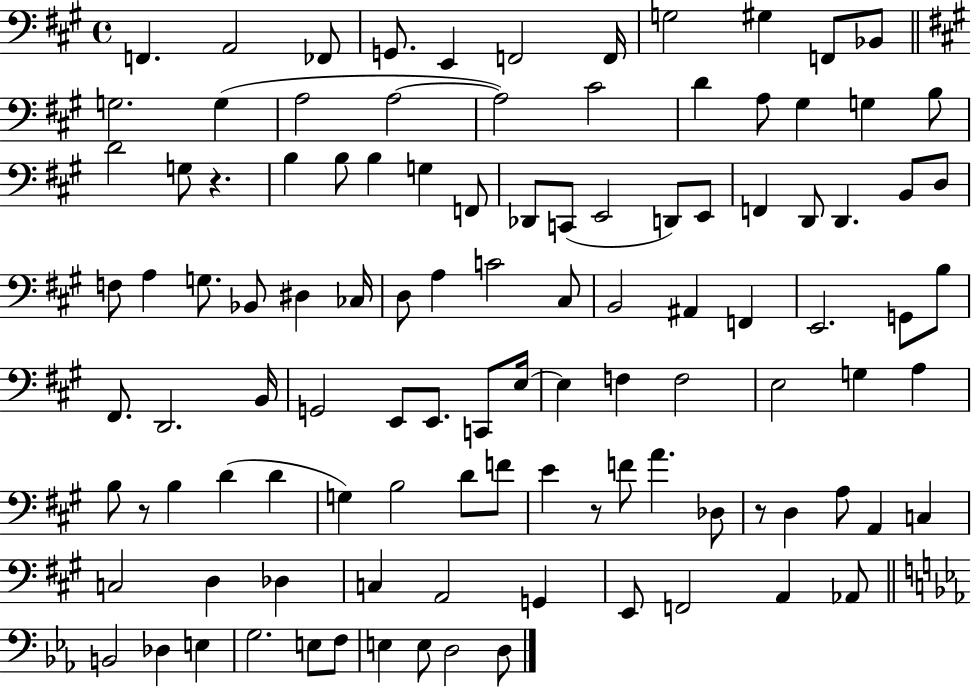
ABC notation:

X:1
T:
M:C
L:1/8
K:A clef=bass
=F,,3 A,,4 _F,, | =G,,3/2 E,,2 =F,,4 =F,,/2 | =G,4 ^G,2 =F,, _B,, ||
K:A clef=bass
=G,6 (=G,2 | A,4 A,4- | A,4) C4 | D2 A, G,2 =G,2 B, |
D4 =G, z3 | B,2 B, B,2 =G,2 =F,, | _D,, (=C,, E,,4 =D,,) E,, | =F,,2 D,, D,,3 B,, D, |
=F, A,2 =G,3/2 _B,, ^D,2 _C,/2 | D, A,2 =C4 ^C, | B,,4 ^A,,2 =F,,2 | E,,6 =G,, B, |
F,,3/2 D,,6 B,,/2 | =G,,4 E,, E,,3/2 =C,, E,/2- | E,2 =F,2 =F,4 | E,4 =G,2 A,2 |
B, z B,2 (D2 D2 | =G,2) B,4 D =F | E2 z =F A3 _D, | z D,2 A, A,,2 =C,2 |
=C,4 D,2 _D,2 | =C,2 A,,4 =G,,2 | E,, =F,,4 A,,2 _A,, ||
K:Eb clef=bass
=B,,4 _D,2 =E,2 | G,6 =E, F, | =E,2 =E, D,4 D, |]